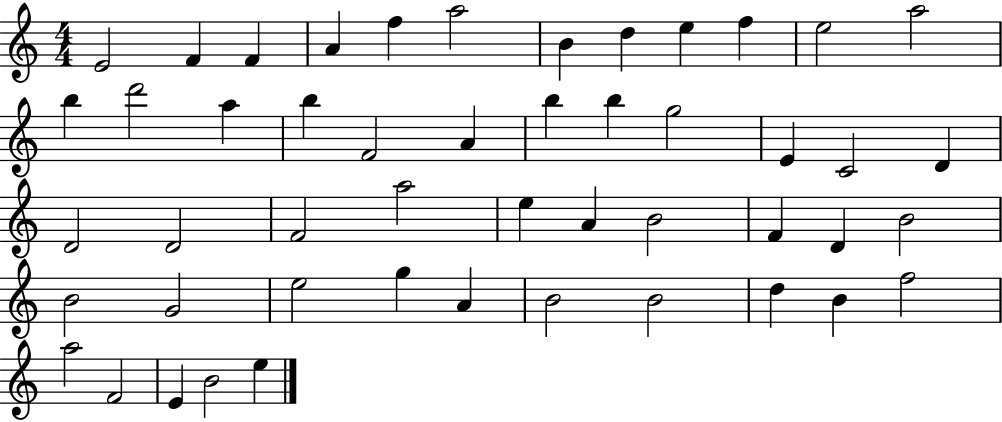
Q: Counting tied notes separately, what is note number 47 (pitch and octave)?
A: E4